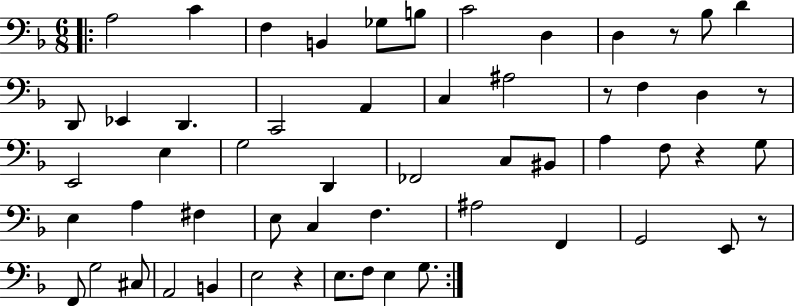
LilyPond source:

{
  \clef bass
  \numericTimeSignature
  \time 6/8
  \key f \major
  \repeat volta 2 { \bar ".|:" a2 c'4 | f4 b,4 ges8 b8 | c'2 d4 | d4 r8 bes8 d'4 | \break d,8 ees,4 d,4. | c,2 a,4 | c4 ais2 | r8 f4 d4 r8 | \break e,2 e4 | g2 d,4 | fes,2 c8 bis,8 | a4 f8 r4 g8 | \break e4 a4 fis4 | e8 c4 f4. | ais2 f,4 | g,2 e,8 r8 | \break f,8 g2 cis8 | a,2 b,4 | e2 r4 | e8. f8 e4 g8. | \break }
}